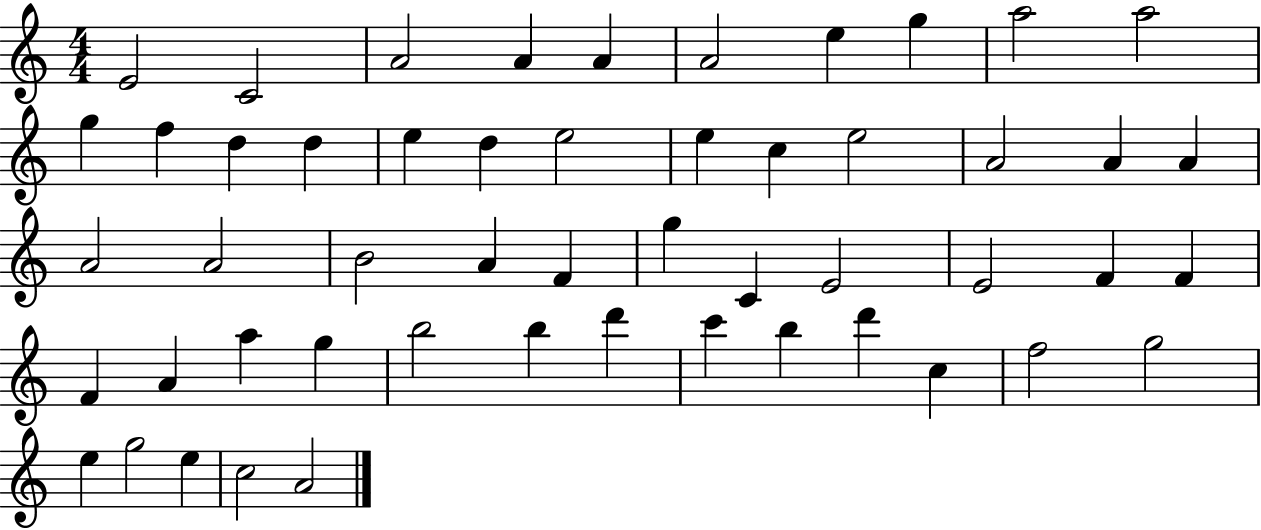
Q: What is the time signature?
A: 4/4